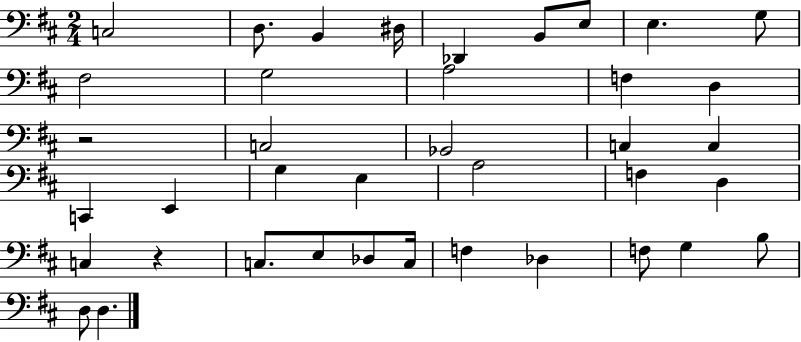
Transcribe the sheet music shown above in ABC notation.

X:1
T:
M:2/4
L:1/8
K:D clef=bass
=C,4 | D,3/2 B,,2 ^D,/2 | _D,,2 B,, E, | E,3 G, |
F,4 | G,4 | A,4 | =F,2 D,2 |
z4 | =C,4 | _B,,4 | =C,2 =C,2 |
=C,,2 E,,2 | G,2 E,2 | A,4 | =F,2 D,2 |
=C,2 z2 | =C,3/2 E, _D, =C,/2 | =F,2 _D,2 | =F, G,2 B, |
D, D,3 |]